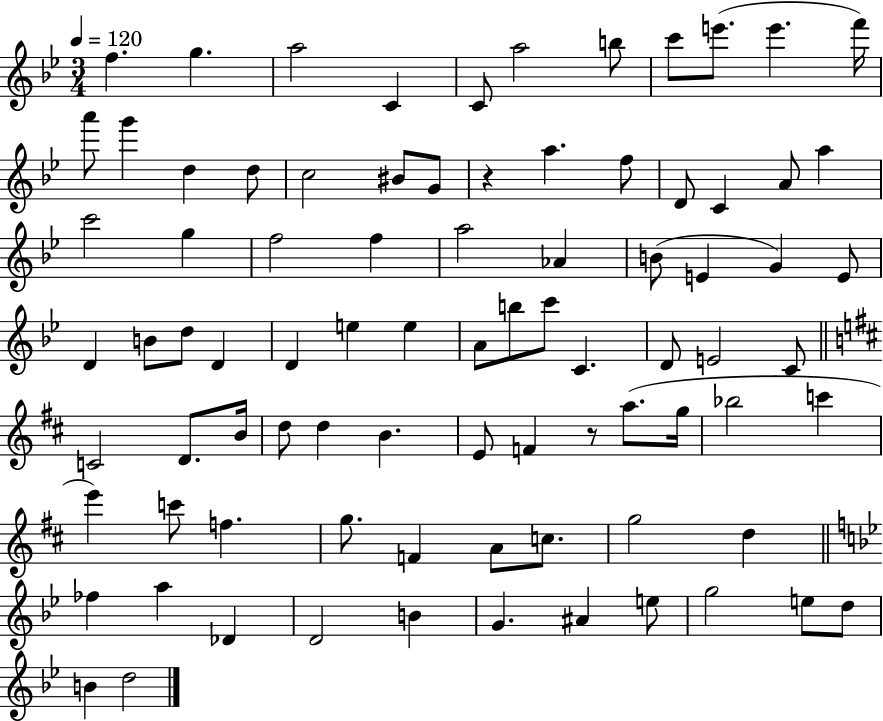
F5/q. G5/q. A5/h C4/q C4/e A5/h B5/e C6/e E6/e. E6/q. F6/s A6/e G6/q D5/q D5/e C5/h B#4/e G4/e R/q A5/q. F5/e D4/e C4/q A4/e A5/q C6/h G5/q F5/h F5/q A5/h Ab4/q B4/e E4/q G4/q E4/e D4/q B4/e D5/e D4/q D4/q E5/q E5/q A4/e B5/e C6/e C4/q. D4/e E4/h C4/e C4/h D4/e. B4/s D5/e D5/q B4/q. E4/e F4/q R/e A5/e. G5/s Bb5/h C6/q E6/q C6/e F5/q. G5/e. F4/q A4/e C5/e. G5/h D5/q Fb5/q A5/q Db4/q D4/h B4/q G4/q. A#4/q E5/e G5/h E5/e D5/e B4/q D5/h